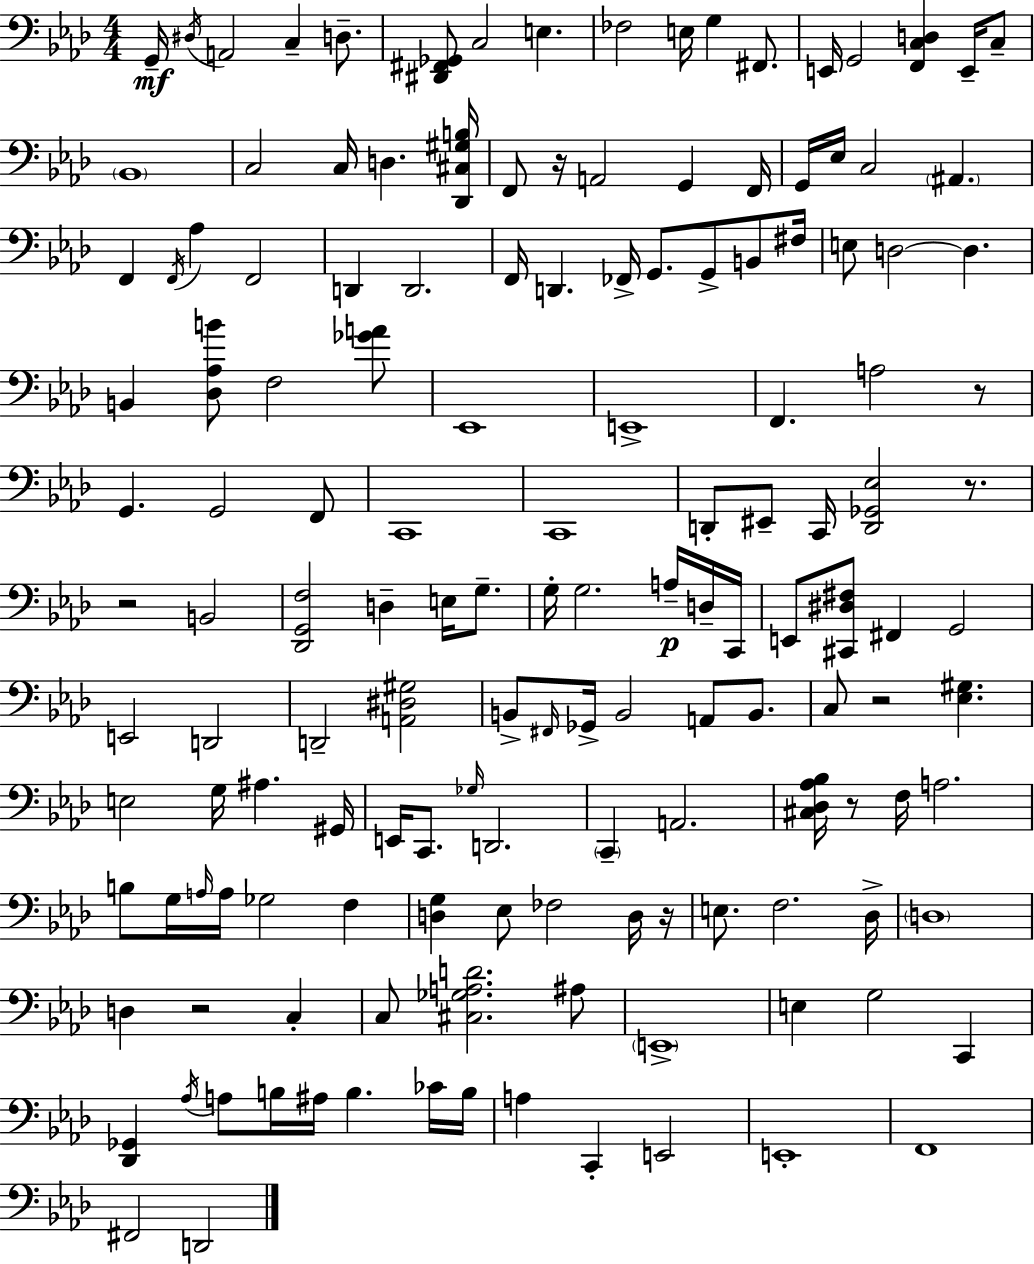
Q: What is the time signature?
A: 4/4